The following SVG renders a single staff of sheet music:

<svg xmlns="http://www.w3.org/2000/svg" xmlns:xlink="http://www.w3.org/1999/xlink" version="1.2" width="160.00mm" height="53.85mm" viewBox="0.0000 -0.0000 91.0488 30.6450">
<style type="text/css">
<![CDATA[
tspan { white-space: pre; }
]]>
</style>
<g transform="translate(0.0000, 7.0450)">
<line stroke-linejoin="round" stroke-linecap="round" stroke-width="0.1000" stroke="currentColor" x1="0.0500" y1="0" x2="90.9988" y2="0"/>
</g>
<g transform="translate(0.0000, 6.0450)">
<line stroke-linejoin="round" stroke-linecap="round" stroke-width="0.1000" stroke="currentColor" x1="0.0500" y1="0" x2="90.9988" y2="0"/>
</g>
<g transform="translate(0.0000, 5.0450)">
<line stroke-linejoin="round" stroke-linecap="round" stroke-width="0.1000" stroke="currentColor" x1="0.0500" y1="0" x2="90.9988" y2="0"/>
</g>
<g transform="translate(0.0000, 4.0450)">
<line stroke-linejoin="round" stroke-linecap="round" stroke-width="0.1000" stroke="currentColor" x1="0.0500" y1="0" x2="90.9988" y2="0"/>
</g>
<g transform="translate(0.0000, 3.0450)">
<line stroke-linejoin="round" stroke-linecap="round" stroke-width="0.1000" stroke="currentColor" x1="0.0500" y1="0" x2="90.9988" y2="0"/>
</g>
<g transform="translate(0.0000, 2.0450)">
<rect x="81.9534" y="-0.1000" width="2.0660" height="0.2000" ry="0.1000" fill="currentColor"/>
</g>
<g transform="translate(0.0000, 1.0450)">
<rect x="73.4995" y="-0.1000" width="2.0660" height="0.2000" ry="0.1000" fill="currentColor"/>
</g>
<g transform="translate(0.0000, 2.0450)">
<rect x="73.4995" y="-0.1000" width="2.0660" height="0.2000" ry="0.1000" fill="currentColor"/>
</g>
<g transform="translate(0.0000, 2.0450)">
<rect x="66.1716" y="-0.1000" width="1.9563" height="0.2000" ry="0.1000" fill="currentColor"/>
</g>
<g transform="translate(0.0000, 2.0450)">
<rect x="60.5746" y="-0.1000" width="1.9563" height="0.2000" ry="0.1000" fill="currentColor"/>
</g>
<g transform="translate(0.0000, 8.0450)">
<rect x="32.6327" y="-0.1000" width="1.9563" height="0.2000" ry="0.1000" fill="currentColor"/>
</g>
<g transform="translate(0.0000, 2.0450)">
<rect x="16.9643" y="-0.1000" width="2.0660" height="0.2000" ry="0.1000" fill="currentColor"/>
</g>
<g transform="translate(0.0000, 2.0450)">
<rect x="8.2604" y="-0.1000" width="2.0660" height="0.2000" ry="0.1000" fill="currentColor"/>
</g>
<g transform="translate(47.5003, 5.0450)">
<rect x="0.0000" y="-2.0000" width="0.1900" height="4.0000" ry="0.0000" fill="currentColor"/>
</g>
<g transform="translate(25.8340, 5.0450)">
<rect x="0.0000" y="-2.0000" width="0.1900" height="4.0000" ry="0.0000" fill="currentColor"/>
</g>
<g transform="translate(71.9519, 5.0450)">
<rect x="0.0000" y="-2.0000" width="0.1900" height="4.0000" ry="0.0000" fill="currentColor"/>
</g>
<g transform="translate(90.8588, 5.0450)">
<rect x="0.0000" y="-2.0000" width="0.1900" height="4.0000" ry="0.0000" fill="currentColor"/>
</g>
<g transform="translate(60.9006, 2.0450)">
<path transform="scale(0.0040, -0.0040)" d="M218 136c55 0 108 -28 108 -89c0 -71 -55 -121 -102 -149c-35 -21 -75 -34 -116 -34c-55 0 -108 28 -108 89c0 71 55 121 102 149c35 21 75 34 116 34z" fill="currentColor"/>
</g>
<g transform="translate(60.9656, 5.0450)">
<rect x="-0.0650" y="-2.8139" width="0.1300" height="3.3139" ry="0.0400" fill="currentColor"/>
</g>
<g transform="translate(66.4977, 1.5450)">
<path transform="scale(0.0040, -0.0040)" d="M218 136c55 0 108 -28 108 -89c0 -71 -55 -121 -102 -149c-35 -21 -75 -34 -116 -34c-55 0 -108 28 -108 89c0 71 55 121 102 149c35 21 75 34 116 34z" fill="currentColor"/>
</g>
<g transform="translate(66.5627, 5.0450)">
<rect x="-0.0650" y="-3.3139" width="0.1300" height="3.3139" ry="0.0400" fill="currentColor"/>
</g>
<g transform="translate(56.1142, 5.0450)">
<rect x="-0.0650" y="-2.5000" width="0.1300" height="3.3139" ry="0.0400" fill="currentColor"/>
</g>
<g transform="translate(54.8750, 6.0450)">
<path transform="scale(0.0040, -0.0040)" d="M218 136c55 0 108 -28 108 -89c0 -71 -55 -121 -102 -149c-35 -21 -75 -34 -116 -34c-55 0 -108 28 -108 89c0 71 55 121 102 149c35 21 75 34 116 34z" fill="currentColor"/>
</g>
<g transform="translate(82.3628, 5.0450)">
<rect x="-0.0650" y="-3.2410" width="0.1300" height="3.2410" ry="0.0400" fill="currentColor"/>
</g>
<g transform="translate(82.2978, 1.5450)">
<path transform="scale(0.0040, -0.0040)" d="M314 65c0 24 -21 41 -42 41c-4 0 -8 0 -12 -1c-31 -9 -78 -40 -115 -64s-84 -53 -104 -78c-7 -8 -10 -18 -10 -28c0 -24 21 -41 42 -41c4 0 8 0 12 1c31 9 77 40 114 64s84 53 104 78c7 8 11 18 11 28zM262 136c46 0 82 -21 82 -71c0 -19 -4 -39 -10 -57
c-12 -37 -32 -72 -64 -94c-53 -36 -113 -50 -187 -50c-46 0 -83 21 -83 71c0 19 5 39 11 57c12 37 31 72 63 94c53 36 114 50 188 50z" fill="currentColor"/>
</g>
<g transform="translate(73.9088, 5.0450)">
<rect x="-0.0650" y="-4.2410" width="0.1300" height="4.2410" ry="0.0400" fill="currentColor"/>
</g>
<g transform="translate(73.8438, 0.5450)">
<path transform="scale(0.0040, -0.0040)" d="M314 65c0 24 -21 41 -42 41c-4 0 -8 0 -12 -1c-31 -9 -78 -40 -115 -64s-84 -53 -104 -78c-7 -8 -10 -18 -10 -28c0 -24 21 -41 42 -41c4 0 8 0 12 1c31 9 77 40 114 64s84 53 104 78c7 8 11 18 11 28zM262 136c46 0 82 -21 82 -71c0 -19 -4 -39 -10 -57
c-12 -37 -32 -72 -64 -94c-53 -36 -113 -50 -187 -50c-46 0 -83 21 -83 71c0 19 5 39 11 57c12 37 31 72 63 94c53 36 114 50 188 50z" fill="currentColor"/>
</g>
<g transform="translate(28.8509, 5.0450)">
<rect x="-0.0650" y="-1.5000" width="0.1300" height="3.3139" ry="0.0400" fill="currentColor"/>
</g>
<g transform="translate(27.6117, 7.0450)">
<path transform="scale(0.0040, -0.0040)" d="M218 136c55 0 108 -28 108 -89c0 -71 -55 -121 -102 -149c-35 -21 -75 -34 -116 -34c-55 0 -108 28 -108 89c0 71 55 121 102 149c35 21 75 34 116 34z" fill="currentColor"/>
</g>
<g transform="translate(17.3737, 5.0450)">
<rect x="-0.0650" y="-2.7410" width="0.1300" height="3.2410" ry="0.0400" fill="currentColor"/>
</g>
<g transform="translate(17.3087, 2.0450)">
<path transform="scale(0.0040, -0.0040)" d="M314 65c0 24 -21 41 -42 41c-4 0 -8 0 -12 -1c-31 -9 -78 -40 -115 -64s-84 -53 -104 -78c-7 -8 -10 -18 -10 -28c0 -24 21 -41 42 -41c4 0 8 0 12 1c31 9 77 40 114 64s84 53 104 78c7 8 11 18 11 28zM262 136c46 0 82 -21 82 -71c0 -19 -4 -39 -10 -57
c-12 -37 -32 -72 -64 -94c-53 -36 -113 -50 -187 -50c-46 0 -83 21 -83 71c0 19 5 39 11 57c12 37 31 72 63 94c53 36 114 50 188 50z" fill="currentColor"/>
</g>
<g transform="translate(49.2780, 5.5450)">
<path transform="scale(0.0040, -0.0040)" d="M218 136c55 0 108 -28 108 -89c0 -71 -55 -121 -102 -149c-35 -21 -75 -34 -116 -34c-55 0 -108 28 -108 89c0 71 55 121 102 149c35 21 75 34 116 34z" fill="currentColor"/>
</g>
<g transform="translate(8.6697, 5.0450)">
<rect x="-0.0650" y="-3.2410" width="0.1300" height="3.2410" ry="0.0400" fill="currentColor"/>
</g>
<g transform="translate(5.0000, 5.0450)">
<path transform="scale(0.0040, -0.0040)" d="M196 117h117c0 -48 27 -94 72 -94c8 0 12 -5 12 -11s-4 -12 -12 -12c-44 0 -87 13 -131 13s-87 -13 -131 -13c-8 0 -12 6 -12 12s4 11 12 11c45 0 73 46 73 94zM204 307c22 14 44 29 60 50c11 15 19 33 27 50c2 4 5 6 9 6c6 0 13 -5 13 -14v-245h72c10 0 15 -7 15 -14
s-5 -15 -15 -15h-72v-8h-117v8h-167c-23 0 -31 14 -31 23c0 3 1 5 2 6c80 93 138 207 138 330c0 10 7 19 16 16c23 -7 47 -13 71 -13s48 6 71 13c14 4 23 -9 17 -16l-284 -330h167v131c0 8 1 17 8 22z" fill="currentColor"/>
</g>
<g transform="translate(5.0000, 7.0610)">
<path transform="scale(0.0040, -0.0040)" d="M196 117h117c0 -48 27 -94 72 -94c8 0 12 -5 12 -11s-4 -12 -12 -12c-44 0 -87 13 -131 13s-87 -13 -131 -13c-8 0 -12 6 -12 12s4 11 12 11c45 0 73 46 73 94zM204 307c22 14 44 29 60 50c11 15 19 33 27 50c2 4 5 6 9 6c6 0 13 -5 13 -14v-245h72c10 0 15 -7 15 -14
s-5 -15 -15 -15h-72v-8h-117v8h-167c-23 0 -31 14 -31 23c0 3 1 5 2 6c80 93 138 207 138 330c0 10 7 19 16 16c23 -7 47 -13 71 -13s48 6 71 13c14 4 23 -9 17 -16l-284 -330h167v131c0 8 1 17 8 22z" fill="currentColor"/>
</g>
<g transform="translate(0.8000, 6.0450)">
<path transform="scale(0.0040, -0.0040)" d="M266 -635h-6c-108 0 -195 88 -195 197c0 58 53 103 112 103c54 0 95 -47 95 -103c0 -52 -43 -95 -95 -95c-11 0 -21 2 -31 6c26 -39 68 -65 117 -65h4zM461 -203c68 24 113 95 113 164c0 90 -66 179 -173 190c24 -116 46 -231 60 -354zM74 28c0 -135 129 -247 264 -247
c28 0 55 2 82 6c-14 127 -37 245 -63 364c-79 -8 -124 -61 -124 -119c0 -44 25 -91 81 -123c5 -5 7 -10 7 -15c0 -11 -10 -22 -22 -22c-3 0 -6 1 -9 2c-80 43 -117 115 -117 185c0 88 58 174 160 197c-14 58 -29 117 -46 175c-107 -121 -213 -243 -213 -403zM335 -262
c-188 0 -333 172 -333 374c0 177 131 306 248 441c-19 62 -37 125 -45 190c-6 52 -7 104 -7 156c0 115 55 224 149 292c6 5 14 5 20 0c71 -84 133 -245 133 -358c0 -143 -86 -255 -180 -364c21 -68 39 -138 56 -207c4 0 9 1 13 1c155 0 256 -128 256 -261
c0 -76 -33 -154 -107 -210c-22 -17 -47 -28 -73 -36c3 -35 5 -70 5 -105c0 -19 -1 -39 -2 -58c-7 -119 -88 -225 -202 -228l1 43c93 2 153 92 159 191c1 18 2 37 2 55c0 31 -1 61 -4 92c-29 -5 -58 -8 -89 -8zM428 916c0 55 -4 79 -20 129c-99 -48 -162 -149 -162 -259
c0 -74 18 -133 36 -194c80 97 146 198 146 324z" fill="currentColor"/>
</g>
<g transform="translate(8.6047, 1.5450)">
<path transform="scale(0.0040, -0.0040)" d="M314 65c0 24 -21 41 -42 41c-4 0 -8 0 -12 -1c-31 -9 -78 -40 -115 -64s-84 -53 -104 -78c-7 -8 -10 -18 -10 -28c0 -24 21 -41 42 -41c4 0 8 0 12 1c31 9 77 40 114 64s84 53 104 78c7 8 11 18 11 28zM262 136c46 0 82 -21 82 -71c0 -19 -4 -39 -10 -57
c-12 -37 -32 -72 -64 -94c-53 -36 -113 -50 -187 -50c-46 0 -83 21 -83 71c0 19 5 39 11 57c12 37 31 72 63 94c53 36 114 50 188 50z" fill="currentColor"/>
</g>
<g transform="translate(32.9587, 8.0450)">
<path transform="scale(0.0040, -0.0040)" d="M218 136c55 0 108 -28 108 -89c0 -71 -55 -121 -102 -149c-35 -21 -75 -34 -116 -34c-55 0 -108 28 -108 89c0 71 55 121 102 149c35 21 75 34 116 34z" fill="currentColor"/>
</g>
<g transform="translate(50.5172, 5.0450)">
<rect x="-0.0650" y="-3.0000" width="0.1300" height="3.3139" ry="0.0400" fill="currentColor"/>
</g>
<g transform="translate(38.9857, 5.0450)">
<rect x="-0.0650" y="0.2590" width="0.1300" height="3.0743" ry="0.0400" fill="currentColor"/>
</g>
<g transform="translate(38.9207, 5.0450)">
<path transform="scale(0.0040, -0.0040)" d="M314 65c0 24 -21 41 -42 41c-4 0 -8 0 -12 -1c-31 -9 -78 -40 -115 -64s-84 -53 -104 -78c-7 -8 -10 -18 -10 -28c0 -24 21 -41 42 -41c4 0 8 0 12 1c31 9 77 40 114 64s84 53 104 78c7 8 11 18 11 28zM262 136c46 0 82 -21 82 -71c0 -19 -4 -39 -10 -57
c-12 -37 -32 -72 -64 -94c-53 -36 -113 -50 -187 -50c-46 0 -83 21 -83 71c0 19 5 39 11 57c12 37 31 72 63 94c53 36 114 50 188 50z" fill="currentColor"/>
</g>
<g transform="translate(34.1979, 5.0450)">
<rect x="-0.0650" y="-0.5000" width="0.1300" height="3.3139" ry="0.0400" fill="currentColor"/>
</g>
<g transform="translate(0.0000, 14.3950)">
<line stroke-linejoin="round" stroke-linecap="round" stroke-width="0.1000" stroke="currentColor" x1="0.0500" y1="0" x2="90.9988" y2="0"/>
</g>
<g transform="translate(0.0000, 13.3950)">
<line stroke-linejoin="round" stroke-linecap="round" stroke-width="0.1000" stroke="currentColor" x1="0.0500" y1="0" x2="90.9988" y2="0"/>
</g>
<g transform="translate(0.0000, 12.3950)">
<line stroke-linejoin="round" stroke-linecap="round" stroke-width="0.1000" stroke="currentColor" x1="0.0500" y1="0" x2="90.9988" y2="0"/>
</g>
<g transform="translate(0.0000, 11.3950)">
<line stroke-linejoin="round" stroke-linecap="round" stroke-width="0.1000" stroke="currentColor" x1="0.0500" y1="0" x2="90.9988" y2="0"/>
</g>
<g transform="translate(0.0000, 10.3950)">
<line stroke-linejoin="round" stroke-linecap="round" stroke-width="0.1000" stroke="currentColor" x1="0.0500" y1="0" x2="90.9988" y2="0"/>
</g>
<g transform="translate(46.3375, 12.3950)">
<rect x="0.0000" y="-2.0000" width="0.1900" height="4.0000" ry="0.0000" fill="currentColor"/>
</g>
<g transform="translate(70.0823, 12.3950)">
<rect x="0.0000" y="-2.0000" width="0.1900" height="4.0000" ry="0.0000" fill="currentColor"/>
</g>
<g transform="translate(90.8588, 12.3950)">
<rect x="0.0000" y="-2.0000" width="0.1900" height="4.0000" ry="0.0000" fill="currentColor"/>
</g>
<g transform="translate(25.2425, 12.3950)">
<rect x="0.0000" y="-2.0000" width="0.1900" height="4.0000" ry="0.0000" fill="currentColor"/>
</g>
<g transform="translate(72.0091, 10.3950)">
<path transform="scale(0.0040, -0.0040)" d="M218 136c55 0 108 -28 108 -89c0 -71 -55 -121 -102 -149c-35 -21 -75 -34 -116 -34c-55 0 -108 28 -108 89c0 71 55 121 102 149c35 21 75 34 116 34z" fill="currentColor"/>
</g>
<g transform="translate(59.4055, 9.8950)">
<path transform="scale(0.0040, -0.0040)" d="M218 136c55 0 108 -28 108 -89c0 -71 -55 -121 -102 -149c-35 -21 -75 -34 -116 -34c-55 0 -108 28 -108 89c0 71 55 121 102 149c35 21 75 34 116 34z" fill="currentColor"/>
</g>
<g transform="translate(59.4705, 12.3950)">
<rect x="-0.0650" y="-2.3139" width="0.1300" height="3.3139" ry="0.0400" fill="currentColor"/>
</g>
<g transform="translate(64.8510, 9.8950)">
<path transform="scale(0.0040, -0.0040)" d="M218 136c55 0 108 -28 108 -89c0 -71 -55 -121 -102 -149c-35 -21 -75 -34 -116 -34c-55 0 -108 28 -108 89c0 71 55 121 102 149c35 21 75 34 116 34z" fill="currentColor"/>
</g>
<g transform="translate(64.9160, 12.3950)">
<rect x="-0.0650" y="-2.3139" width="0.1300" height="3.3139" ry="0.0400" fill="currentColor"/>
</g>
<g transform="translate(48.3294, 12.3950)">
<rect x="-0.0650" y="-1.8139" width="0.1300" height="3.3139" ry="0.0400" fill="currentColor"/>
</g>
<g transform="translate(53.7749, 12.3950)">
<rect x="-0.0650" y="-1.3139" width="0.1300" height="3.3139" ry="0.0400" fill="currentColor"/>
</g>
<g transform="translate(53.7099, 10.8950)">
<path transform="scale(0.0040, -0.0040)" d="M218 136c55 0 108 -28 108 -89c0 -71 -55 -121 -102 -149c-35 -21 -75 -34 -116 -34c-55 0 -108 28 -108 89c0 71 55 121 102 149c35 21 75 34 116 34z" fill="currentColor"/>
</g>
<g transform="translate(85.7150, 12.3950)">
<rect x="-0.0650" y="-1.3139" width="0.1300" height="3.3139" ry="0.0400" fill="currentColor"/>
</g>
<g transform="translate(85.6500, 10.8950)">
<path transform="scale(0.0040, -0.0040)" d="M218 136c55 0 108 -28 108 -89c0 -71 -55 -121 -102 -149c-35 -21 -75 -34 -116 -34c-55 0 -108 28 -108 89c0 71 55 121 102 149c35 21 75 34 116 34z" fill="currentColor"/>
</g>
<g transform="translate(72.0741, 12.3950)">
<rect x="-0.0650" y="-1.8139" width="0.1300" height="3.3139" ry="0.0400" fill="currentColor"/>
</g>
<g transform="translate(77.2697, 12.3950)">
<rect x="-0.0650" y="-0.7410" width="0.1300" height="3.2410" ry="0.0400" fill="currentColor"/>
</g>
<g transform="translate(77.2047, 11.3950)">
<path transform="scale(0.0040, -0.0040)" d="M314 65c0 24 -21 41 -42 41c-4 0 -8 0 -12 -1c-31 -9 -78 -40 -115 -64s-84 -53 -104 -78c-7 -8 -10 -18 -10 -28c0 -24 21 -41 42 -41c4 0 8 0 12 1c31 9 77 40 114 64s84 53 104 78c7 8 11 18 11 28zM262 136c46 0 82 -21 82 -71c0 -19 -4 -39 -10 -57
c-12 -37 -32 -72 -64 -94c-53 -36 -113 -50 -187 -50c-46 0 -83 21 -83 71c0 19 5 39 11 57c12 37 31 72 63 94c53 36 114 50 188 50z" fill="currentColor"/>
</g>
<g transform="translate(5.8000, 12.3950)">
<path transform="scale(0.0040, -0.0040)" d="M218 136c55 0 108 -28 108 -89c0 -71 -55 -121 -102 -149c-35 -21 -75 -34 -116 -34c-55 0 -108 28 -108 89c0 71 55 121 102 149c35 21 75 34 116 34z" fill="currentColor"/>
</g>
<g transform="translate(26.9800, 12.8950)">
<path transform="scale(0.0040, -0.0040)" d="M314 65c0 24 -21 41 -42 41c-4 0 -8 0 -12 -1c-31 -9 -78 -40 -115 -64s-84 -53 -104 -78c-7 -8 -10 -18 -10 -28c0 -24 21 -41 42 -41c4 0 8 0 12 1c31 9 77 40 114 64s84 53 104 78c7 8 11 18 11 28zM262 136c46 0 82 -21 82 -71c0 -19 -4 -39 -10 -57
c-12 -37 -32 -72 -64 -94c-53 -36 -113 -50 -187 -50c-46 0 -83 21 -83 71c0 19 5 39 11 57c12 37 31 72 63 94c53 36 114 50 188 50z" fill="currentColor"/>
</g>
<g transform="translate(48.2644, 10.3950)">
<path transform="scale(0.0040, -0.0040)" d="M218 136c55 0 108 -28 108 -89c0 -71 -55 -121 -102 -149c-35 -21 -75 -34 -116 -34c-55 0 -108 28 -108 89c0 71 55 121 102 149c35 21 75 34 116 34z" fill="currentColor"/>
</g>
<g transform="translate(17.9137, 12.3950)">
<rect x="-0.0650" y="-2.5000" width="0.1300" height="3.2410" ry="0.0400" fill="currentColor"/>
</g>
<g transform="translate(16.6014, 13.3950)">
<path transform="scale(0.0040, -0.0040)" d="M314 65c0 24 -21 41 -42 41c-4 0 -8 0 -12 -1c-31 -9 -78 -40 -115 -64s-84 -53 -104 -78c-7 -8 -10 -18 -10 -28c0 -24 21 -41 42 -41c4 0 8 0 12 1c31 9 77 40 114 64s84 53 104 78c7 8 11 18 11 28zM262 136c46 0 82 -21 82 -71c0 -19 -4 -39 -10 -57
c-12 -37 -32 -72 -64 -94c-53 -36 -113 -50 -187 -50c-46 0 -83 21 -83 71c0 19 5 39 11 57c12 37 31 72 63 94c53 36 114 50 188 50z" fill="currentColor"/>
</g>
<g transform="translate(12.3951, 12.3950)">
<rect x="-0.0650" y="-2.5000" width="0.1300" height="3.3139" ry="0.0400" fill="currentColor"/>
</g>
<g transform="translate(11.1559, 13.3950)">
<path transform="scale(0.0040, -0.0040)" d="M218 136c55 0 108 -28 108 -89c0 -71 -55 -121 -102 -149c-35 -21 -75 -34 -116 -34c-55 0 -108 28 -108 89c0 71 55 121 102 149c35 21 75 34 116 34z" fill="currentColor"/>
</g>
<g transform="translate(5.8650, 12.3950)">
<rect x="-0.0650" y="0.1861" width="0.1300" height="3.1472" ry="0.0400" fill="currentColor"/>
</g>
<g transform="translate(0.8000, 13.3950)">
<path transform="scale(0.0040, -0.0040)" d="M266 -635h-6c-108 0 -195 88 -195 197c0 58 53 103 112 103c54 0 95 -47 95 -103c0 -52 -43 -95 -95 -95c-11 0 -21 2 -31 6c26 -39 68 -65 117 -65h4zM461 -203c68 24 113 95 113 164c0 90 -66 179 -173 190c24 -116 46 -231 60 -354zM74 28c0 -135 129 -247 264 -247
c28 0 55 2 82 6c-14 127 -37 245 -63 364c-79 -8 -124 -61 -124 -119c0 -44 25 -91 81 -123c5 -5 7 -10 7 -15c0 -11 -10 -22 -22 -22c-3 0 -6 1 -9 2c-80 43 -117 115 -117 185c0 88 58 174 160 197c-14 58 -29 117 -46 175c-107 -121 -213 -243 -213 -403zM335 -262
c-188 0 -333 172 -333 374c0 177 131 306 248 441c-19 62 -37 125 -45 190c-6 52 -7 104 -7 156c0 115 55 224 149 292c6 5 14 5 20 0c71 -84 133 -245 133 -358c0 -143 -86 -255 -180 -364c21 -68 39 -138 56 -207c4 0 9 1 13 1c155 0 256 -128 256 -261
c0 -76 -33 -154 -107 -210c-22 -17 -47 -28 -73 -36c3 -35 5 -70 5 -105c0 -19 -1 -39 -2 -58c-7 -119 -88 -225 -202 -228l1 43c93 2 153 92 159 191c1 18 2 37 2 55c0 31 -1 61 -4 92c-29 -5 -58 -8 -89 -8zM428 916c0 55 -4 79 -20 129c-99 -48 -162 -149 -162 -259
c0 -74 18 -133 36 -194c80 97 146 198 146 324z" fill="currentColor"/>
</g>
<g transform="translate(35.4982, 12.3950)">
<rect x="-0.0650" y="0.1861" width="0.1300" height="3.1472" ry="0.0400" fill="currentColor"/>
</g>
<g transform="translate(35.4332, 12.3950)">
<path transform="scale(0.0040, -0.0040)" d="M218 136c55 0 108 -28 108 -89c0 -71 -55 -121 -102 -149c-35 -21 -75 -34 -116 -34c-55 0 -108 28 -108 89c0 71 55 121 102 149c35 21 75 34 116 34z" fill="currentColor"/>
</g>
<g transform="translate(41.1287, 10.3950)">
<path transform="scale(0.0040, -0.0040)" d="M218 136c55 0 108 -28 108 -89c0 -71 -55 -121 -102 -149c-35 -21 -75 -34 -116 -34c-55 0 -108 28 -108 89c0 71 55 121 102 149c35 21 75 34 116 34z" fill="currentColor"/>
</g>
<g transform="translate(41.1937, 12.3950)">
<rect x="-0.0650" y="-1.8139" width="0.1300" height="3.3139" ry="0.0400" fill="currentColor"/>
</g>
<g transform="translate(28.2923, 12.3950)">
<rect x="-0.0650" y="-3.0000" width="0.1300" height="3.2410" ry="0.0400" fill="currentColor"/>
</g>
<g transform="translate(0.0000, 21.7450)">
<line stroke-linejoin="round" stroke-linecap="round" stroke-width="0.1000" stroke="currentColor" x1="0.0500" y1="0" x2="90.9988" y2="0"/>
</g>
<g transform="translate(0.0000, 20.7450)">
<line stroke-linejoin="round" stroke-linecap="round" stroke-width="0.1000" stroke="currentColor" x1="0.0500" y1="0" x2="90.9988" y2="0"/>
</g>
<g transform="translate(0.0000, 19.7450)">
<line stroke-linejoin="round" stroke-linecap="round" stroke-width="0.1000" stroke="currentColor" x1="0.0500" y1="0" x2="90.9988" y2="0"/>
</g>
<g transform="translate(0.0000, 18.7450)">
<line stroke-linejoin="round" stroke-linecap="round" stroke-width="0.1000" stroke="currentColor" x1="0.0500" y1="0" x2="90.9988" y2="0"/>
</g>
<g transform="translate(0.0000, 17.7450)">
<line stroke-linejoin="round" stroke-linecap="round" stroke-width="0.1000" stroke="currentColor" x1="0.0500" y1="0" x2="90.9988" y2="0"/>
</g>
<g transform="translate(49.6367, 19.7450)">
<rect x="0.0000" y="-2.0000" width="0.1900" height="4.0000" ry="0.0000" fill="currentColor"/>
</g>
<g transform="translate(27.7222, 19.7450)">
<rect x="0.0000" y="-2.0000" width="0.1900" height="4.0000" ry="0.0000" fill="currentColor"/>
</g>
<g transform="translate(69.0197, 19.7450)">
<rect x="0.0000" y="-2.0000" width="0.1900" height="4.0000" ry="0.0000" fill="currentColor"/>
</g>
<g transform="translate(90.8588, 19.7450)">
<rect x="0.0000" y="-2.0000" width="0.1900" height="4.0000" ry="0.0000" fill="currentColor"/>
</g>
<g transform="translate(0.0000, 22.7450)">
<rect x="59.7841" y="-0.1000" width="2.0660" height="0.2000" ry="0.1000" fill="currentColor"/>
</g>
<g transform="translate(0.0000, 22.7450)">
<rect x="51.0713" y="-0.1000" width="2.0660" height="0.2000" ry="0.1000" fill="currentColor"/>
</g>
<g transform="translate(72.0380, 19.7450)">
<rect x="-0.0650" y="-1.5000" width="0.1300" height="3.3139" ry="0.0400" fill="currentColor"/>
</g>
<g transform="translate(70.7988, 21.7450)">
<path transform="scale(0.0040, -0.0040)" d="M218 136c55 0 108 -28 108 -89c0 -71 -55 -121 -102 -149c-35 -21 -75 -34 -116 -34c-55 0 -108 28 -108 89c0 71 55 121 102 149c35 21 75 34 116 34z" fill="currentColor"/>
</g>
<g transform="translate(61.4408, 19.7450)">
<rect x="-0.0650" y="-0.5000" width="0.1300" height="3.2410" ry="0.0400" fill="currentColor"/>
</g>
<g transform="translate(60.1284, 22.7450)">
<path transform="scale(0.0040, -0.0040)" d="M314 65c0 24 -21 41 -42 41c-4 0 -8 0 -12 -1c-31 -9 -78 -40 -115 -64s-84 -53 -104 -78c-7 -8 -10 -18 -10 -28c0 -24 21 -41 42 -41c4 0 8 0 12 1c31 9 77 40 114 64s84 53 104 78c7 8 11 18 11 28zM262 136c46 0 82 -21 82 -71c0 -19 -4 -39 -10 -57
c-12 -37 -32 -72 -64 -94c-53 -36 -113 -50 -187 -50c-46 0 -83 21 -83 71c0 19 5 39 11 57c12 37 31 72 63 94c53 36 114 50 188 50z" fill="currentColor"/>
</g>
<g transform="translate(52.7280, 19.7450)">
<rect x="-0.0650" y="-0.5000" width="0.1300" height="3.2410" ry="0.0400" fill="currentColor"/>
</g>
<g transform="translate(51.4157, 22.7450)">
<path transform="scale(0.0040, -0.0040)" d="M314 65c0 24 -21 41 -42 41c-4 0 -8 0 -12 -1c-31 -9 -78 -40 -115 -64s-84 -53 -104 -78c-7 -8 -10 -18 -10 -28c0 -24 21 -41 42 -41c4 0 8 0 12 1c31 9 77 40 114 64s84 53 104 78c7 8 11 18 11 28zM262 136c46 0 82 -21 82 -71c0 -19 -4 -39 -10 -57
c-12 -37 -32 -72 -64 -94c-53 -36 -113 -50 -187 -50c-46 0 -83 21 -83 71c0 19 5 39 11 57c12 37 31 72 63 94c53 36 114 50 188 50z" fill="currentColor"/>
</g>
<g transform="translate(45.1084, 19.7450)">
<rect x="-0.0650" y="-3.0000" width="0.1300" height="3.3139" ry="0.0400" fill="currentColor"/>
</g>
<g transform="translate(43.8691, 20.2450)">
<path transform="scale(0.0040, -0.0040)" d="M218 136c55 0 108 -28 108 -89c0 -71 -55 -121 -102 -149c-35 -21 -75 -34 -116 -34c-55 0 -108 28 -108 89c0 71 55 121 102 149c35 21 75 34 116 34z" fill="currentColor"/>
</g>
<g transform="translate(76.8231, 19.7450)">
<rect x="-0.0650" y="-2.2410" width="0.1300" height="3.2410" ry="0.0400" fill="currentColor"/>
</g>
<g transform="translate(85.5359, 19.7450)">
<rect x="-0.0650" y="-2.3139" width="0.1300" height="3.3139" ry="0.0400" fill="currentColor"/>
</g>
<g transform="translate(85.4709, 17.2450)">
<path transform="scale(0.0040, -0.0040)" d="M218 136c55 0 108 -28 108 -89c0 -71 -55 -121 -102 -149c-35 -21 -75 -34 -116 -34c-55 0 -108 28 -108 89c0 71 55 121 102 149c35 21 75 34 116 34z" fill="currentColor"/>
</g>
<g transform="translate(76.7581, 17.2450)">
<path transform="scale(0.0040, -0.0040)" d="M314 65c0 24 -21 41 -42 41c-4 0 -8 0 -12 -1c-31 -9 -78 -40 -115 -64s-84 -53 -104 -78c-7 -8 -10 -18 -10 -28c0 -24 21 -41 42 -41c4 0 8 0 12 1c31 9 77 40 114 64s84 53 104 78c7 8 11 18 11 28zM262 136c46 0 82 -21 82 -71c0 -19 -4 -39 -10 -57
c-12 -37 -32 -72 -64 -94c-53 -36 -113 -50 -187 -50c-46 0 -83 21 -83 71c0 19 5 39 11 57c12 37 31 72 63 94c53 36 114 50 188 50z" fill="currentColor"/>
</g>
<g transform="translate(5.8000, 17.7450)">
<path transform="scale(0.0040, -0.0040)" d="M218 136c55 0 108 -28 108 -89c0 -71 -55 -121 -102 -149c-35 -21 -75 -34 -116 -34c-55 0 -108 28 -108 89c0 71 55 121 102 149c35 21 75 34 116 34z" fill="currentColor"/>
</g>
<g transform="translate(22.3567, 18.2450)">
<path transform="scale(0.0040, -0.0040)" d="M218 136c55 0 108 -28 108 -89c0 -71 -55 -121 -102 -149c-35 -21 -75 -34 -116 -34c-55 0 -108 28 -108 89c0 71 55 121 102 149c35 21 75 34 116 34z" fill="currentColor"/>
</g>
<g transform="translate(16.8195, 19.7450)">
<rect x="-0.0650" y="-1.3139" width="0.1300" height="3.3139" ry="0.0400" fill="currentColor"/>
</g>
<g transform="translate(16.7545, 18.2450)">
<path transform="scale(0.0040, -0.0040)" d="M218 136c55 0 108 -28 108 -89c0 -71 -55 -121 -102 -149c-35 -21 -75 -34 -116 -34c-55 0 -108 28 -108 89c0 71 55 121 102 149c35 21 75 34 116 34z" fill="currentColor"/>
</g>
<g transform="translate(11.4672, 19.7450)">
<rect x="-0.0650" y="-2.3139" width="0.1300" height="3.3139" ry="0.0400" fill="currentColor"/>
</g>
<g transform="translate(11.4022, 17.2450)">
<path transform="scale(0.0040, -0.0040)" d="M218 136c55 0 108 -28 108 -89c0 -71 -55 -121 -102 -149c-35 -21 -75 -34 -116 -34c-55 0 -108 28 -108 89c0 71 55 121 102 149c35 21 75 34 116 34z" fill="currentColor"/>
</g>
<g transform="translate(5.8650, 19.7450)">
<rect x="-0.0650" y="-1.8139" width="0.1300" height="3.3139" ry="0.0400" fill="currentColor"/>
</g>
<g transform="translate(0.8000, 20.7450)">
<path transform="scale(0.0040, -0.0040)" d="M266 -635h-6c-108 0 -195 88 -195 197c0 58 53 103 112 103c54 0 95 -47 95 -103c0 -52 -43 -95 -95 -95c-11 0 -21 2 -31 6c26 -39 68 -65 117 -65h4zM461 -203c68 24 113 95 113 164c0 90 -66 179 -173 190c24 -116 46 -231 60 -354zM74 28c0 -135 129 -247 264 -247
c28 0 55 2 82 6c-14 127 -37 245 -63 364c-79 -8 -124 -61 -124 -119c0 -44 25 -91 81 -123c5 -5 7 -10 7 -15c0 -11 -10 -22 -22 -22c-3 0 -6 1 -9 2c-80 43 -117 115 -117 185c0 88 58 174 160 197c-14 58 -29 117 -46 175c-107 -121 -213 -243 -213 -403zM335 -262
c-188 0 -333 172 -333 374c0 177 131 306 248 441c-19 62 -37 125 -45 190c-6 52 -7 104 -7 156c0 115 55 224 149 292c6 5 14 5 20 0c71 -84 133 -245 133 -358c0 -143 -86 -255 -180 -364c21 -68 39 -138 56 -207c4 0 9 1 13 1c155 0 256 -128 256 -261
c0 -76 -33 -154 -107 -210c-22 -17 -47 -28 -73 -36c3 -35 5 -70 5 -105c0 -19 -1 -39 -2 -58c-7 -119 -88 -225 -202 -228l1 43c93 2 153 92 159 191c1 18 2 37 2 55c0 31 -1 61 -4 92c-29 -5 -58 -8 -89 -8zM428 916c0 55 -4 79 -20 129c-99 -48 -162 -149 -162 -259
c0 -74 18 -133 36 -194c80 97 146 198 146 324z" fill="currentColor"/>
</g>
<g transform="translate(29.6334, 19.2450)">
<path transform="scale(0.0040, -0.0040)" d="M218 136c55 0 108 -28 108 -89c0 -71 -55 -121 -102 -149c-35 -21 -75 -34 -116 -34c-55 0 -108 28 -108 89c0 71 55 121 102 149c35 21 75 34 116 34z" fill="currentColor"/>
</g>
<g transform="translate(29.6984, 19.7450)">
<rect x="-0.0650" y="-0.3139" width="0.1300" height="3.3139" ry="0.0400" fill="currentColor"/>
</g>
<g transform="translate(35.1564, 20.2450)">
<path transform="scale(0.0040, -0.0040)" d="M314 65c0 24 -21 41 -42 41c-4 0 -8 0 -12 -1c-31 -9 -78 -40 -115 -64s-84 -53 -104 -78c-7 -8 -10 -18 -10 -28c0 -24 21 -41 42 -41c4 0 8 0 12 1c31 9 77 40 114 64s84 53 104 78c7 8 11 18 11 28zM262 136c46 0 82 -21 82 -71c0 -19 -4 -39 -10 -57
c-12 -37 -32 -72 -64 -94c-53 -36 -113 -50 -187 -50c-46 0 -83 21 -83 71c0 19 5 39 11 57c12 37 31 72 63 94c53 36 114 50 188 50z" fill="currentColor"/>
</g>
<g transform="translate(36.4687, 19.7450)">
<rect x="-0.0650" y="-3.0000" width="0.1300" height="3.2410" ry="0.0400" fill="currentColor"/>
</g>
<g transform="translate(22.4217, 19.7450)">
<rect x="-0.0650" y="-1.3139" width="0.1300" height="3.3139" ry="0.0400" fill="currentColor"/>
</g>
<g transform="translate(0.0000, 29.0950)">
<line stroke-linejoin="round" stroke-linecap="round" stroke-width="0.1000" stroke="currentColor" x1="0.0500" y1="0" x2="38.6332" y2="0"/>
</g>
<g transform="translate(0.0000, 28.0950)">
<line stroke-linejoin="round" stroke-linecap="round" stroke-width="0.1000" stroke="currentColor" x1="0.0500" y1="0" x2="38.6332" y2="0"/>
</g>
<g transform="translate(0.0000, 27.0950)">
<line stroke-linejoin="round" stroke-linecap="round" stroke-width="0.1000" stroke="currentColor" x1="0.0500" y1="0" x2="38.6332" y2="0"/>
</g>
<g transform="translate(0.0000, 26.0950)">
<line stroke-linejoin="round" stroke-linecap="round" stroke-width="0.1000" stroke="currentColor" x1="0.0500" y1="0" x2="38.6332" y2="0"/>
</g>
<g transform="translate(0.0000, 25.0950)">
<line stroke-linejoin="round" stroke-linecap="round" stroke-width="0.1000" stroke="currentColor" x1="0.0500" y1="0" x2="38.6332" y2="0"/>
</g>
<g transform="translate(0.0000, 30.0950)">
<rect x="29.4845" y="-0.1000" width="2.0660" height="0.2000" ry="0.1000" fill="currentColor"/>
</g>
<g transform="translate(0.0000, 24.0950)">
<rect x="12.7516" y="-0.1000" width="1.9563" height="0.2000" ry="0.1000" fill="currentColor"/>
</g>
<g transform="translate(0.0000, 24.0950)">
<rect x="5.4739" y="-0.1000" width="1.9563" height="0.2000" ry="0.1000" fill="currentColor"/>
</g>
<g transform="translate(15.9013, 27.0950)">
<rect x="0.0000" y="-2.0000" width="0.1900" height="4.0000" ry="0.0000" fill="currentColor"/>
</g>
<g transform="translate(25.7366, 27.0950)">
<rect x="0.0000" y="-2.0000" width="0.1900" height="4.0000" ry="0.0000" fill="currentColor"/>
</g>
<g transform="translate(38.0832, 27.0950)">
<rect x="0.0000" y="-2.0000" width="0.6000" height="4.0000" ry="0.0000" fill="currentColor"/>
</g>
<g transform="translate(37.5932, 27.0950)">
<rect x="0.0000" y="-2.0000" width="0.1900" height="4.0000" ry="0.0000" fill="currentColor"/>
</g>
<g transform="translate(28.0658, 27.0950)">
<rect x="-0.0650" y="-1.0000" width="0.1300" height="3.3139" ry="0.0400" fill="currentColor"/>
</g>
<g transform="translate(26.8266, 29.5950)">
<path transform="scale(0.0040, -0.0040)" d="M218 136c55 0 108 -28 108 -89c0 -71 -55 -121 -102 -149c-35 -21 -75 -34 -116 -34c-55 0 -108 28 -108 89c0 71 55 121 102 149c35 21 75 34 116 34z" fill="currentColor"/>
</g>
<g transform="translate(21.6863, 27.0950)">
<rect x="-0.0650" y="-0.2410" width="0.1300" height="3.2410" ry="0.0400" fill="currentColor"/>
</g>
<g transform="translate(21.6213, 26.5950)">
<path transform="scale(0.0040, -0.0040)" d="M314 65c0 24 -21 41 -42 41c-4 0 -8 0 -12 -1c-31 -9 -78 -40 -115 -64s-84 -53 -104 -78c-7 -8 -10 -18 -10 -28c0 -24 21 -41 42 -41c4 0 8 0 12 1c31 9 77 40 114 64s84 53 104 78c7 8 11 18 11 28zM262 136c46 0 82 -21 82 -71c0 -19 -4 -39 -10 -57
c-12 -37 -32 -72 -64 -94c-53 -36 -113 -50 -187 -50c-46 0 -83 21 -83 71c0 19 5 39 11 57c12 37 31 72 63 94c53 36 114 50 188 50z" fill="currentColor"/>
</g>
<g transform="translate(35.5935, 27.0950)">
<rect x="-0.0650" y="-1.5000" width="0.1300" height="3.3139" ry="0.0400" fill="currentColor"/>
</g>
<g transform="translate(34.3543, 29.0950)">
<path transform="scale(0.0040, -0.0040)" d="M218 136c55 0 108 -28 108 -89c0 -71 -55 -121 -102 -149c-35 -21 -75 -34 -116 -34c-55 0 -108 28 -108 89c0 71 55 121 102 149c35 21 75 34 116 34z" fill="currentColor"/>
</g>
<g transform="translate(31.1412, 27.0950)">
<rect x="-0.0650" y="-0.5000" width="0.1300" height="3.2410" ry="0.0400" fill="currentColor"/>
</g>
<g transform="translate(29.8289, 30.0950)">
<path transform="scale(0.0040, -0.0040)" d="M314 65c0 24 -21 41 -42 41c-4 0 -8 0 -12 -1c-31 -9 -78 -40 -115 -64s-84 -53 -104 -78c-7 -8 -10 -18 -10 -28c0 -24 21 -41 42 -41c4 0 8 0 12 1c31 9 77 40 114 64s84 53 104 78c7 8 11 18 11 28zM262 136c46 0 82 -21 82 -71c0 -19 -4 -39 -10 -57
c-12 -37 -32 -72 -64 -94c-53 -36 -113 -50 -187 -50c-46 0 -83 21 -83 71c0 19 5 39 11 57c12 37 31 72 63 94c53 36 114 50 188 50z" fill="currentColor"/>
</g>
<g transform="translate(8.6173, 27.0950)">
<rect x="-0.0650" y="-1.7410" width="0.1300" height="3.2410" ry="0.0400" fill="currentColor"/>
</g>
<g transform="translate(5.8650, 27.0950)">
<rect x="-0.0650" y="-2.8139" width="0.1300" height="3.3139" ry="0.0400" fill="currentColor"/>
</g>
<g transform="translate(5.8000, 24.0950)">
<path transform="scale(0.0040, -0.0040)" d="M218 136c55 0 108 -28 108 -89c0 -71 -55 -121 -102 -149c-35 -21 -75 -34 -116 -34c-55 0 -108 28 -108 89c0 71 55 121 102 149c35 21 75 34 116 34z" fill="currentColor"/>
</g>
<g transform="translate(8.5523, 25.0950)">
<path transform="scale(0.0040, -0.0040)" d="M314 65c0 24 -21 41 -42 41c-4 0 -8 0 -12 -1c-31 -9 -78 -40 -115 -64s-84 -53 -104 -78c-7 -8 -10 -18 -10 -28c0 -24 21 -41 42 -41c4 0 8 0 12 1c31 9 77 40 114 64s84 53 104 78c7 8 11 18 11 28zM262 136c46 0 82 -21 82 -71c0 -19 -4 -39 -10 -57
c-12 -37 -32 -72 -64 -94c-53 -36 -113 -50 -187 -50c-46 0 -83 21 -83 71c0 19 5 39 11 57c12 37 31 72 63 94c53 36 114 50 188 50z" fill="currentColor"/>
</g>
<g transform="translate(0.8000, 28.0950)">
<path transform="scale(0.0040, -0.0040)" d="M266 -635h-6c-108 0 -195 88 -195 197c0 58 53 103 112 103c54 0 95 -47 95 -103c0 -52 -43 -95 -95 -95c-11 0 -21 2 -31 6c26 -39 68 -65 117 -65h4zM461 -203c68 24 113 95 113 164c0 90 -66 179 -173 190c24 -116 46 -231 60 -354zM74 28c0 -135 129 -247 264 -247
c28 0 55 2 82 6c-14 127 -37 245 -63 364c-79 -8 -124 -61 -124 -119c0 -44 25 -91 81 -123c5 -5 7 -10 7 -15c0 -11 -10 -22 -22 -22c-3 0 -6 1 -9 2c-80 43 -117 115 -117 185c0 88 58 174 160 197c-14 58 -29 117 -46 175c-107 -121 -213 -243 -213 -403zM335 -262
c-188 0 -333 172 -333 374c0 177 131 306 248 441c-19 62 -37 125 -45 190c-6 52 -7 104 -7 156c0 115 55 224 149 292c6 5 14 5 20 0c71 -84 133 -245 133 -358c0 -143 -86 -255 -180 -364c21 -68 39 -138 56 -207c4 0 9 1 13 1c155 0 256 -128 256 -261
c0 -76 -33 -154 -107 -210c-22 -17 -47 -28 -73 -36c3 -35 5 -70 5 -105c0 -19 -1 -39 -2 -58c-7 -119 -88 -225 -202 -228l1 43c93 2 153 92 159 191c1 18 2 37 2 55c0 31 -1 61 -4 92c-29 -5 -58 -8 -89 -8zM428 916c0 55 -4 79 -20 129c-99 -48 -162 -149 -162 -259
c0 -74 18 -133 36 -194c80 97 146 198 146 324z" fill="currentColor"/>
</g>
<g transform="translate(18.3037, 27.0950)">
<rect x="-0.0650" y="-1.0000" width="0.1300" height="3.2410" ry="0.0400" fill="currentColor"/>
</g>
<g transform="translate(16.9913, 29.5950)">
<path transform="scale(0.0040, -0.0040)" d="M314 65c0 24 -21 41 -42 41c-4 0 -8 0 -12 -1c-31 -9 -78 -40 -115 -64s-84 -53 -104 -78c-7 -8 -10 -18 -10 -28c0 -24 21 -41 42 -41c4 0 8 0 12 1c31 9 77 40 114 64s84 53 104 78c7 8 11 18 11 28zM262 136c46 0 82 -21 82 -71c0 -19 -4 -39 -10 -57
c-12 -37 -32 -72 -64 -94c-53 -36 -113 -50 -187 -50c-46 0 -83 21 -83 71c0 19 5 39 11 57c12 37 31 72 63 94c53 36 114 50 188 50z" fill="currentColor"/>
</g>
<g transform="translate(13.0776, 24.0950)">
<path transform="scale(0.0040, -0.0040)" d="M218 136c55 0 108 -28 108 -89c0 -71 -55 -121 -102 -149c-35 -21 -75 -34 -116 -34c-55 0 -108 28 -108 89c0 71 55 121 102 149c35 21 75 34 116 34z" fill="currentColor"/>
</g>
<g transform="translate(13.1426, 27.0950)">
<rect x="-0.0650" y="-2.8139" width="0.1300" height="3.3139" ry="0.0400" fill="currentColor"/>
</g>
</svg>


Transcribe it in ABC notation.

X:1
T:
M:4/4
L:1/8
K:C
b4 a4 | E2 C2 B4 | A2 G2 a2 b2 | d'4 b4 |
B2 G2 G4 | A4 B2 f2 | f2 e2 g2 g2 | f2 d4 e2 |
f2 g2 e2 e2 | c2 A4 A2 | C4 C4 | E2 g4 g2 |
a2 f4 a2 | D4 c4 | D2 C4 E2 |]